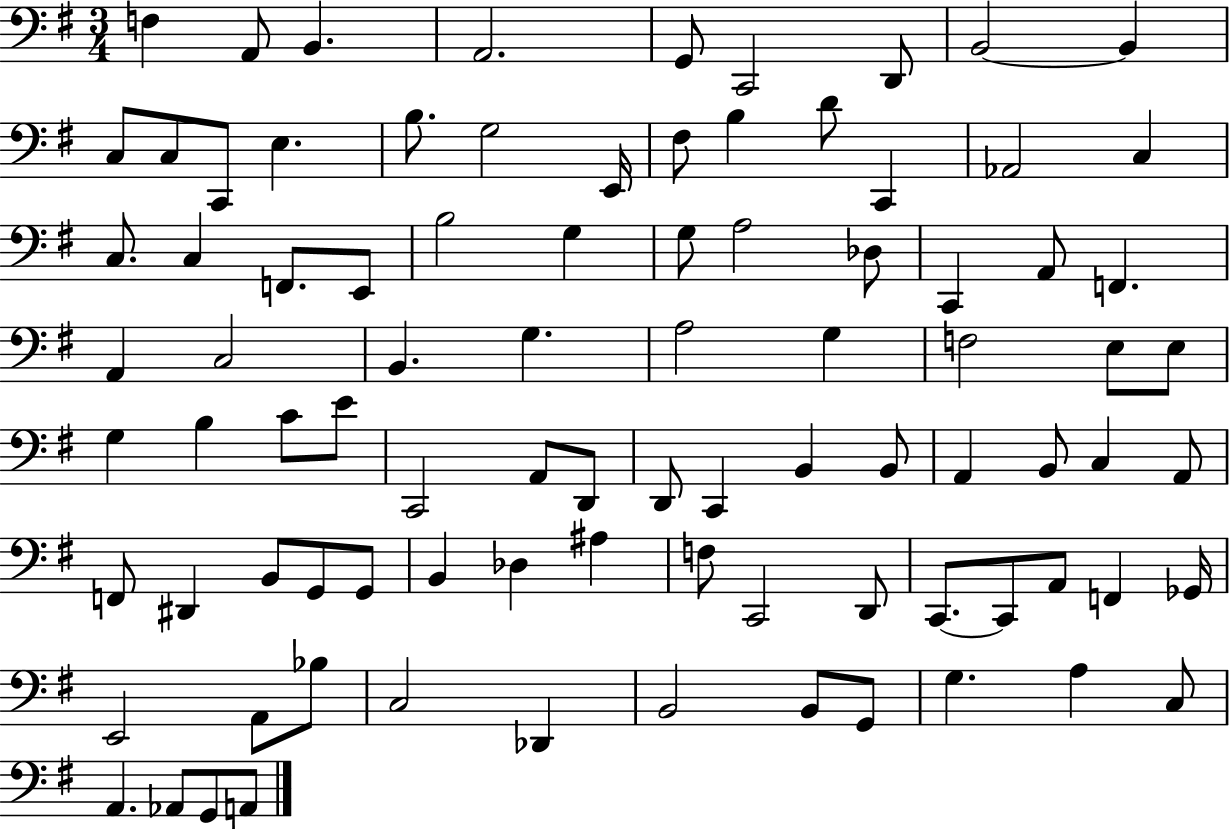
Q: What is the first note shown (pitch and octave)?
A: F3